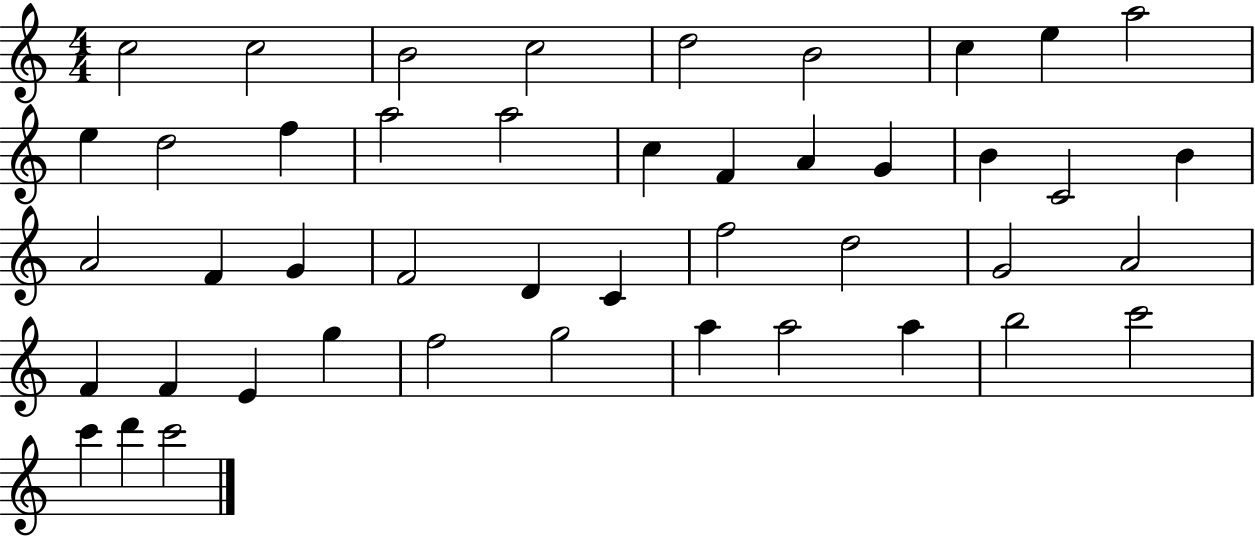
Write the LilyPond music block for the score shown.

{
  \clef treble
  \numericTimeSignature
  \time 4/4
  \key c \major
  c''2 c''2 | b'2 c''2 | d''2 b'2 | c''4 e''4 a''2 | \break e''4 d''2 f''4 | a''2 a''2 | c''4 f'4 a'4 g'4 | b'4 c'2 b'4 | \break a'2 f'4 g'4 | f'2 d'4 c'4 | f''2 d''2 | g'2 a'2 | \break f'4 f'4 e'4 g''4 | f''2 g''2 | a''4 a''2 a''4 | b''2 c'''2 | \break c'''4 d'''4 c'''2 | \bar "|."
}